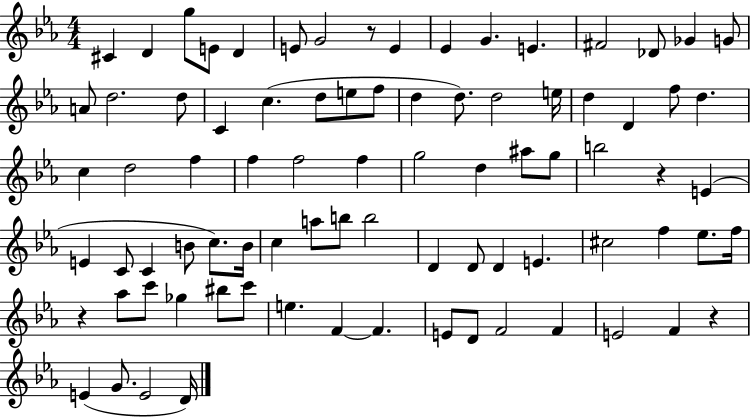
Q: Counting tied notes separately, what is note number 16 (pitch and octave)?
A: A4